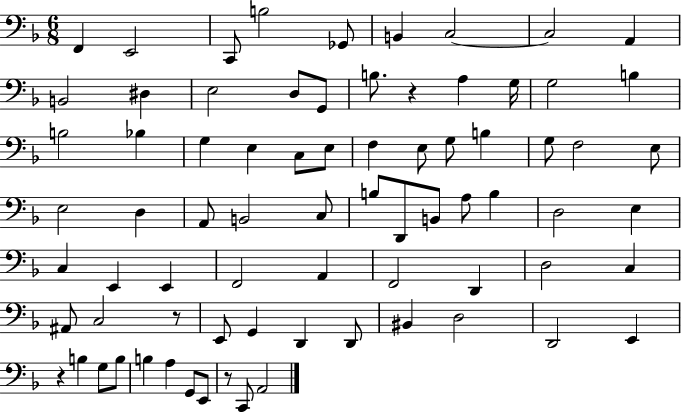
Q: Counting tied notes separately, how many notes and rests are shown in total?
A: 76